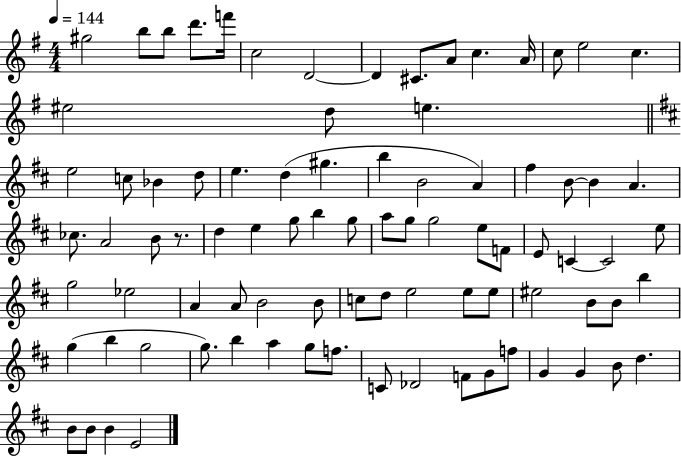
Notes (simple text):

G#5/h B5/e B5/e D6/e. F6/s C5/h D4/h D4/q C#4/e. A4/e C5/q. A4/s C5/e E5/h C5/q. E#5/h D5/e E5/q. E5/h C5/e Bb4/q D5/e E5/q. D5/q G#5/q. B5/q B4/h A4/q F#5/q B4/e B4/q A4/q. Cb5/e. A4/h B4/e R/e. D5/q E5/q G5/e B5/q G5/e A5/e G5/e G5/h E5/e F4/e E4/e C4/q C4/h E5/e G5/h Eb5/h A4/q A4/e B4/h B4/e C5/e D5/e E5/h E5/e E5/e E#5/h B4/e B4/e B5/q G5/q B5/q G5/h G5/e. B5/q A5/q G5/e F5/e. C4/e Db4/h F4/e G4/e F5/e G4/q G4/q B4/e D5/q. B4/e B4/e B4/q E4/h